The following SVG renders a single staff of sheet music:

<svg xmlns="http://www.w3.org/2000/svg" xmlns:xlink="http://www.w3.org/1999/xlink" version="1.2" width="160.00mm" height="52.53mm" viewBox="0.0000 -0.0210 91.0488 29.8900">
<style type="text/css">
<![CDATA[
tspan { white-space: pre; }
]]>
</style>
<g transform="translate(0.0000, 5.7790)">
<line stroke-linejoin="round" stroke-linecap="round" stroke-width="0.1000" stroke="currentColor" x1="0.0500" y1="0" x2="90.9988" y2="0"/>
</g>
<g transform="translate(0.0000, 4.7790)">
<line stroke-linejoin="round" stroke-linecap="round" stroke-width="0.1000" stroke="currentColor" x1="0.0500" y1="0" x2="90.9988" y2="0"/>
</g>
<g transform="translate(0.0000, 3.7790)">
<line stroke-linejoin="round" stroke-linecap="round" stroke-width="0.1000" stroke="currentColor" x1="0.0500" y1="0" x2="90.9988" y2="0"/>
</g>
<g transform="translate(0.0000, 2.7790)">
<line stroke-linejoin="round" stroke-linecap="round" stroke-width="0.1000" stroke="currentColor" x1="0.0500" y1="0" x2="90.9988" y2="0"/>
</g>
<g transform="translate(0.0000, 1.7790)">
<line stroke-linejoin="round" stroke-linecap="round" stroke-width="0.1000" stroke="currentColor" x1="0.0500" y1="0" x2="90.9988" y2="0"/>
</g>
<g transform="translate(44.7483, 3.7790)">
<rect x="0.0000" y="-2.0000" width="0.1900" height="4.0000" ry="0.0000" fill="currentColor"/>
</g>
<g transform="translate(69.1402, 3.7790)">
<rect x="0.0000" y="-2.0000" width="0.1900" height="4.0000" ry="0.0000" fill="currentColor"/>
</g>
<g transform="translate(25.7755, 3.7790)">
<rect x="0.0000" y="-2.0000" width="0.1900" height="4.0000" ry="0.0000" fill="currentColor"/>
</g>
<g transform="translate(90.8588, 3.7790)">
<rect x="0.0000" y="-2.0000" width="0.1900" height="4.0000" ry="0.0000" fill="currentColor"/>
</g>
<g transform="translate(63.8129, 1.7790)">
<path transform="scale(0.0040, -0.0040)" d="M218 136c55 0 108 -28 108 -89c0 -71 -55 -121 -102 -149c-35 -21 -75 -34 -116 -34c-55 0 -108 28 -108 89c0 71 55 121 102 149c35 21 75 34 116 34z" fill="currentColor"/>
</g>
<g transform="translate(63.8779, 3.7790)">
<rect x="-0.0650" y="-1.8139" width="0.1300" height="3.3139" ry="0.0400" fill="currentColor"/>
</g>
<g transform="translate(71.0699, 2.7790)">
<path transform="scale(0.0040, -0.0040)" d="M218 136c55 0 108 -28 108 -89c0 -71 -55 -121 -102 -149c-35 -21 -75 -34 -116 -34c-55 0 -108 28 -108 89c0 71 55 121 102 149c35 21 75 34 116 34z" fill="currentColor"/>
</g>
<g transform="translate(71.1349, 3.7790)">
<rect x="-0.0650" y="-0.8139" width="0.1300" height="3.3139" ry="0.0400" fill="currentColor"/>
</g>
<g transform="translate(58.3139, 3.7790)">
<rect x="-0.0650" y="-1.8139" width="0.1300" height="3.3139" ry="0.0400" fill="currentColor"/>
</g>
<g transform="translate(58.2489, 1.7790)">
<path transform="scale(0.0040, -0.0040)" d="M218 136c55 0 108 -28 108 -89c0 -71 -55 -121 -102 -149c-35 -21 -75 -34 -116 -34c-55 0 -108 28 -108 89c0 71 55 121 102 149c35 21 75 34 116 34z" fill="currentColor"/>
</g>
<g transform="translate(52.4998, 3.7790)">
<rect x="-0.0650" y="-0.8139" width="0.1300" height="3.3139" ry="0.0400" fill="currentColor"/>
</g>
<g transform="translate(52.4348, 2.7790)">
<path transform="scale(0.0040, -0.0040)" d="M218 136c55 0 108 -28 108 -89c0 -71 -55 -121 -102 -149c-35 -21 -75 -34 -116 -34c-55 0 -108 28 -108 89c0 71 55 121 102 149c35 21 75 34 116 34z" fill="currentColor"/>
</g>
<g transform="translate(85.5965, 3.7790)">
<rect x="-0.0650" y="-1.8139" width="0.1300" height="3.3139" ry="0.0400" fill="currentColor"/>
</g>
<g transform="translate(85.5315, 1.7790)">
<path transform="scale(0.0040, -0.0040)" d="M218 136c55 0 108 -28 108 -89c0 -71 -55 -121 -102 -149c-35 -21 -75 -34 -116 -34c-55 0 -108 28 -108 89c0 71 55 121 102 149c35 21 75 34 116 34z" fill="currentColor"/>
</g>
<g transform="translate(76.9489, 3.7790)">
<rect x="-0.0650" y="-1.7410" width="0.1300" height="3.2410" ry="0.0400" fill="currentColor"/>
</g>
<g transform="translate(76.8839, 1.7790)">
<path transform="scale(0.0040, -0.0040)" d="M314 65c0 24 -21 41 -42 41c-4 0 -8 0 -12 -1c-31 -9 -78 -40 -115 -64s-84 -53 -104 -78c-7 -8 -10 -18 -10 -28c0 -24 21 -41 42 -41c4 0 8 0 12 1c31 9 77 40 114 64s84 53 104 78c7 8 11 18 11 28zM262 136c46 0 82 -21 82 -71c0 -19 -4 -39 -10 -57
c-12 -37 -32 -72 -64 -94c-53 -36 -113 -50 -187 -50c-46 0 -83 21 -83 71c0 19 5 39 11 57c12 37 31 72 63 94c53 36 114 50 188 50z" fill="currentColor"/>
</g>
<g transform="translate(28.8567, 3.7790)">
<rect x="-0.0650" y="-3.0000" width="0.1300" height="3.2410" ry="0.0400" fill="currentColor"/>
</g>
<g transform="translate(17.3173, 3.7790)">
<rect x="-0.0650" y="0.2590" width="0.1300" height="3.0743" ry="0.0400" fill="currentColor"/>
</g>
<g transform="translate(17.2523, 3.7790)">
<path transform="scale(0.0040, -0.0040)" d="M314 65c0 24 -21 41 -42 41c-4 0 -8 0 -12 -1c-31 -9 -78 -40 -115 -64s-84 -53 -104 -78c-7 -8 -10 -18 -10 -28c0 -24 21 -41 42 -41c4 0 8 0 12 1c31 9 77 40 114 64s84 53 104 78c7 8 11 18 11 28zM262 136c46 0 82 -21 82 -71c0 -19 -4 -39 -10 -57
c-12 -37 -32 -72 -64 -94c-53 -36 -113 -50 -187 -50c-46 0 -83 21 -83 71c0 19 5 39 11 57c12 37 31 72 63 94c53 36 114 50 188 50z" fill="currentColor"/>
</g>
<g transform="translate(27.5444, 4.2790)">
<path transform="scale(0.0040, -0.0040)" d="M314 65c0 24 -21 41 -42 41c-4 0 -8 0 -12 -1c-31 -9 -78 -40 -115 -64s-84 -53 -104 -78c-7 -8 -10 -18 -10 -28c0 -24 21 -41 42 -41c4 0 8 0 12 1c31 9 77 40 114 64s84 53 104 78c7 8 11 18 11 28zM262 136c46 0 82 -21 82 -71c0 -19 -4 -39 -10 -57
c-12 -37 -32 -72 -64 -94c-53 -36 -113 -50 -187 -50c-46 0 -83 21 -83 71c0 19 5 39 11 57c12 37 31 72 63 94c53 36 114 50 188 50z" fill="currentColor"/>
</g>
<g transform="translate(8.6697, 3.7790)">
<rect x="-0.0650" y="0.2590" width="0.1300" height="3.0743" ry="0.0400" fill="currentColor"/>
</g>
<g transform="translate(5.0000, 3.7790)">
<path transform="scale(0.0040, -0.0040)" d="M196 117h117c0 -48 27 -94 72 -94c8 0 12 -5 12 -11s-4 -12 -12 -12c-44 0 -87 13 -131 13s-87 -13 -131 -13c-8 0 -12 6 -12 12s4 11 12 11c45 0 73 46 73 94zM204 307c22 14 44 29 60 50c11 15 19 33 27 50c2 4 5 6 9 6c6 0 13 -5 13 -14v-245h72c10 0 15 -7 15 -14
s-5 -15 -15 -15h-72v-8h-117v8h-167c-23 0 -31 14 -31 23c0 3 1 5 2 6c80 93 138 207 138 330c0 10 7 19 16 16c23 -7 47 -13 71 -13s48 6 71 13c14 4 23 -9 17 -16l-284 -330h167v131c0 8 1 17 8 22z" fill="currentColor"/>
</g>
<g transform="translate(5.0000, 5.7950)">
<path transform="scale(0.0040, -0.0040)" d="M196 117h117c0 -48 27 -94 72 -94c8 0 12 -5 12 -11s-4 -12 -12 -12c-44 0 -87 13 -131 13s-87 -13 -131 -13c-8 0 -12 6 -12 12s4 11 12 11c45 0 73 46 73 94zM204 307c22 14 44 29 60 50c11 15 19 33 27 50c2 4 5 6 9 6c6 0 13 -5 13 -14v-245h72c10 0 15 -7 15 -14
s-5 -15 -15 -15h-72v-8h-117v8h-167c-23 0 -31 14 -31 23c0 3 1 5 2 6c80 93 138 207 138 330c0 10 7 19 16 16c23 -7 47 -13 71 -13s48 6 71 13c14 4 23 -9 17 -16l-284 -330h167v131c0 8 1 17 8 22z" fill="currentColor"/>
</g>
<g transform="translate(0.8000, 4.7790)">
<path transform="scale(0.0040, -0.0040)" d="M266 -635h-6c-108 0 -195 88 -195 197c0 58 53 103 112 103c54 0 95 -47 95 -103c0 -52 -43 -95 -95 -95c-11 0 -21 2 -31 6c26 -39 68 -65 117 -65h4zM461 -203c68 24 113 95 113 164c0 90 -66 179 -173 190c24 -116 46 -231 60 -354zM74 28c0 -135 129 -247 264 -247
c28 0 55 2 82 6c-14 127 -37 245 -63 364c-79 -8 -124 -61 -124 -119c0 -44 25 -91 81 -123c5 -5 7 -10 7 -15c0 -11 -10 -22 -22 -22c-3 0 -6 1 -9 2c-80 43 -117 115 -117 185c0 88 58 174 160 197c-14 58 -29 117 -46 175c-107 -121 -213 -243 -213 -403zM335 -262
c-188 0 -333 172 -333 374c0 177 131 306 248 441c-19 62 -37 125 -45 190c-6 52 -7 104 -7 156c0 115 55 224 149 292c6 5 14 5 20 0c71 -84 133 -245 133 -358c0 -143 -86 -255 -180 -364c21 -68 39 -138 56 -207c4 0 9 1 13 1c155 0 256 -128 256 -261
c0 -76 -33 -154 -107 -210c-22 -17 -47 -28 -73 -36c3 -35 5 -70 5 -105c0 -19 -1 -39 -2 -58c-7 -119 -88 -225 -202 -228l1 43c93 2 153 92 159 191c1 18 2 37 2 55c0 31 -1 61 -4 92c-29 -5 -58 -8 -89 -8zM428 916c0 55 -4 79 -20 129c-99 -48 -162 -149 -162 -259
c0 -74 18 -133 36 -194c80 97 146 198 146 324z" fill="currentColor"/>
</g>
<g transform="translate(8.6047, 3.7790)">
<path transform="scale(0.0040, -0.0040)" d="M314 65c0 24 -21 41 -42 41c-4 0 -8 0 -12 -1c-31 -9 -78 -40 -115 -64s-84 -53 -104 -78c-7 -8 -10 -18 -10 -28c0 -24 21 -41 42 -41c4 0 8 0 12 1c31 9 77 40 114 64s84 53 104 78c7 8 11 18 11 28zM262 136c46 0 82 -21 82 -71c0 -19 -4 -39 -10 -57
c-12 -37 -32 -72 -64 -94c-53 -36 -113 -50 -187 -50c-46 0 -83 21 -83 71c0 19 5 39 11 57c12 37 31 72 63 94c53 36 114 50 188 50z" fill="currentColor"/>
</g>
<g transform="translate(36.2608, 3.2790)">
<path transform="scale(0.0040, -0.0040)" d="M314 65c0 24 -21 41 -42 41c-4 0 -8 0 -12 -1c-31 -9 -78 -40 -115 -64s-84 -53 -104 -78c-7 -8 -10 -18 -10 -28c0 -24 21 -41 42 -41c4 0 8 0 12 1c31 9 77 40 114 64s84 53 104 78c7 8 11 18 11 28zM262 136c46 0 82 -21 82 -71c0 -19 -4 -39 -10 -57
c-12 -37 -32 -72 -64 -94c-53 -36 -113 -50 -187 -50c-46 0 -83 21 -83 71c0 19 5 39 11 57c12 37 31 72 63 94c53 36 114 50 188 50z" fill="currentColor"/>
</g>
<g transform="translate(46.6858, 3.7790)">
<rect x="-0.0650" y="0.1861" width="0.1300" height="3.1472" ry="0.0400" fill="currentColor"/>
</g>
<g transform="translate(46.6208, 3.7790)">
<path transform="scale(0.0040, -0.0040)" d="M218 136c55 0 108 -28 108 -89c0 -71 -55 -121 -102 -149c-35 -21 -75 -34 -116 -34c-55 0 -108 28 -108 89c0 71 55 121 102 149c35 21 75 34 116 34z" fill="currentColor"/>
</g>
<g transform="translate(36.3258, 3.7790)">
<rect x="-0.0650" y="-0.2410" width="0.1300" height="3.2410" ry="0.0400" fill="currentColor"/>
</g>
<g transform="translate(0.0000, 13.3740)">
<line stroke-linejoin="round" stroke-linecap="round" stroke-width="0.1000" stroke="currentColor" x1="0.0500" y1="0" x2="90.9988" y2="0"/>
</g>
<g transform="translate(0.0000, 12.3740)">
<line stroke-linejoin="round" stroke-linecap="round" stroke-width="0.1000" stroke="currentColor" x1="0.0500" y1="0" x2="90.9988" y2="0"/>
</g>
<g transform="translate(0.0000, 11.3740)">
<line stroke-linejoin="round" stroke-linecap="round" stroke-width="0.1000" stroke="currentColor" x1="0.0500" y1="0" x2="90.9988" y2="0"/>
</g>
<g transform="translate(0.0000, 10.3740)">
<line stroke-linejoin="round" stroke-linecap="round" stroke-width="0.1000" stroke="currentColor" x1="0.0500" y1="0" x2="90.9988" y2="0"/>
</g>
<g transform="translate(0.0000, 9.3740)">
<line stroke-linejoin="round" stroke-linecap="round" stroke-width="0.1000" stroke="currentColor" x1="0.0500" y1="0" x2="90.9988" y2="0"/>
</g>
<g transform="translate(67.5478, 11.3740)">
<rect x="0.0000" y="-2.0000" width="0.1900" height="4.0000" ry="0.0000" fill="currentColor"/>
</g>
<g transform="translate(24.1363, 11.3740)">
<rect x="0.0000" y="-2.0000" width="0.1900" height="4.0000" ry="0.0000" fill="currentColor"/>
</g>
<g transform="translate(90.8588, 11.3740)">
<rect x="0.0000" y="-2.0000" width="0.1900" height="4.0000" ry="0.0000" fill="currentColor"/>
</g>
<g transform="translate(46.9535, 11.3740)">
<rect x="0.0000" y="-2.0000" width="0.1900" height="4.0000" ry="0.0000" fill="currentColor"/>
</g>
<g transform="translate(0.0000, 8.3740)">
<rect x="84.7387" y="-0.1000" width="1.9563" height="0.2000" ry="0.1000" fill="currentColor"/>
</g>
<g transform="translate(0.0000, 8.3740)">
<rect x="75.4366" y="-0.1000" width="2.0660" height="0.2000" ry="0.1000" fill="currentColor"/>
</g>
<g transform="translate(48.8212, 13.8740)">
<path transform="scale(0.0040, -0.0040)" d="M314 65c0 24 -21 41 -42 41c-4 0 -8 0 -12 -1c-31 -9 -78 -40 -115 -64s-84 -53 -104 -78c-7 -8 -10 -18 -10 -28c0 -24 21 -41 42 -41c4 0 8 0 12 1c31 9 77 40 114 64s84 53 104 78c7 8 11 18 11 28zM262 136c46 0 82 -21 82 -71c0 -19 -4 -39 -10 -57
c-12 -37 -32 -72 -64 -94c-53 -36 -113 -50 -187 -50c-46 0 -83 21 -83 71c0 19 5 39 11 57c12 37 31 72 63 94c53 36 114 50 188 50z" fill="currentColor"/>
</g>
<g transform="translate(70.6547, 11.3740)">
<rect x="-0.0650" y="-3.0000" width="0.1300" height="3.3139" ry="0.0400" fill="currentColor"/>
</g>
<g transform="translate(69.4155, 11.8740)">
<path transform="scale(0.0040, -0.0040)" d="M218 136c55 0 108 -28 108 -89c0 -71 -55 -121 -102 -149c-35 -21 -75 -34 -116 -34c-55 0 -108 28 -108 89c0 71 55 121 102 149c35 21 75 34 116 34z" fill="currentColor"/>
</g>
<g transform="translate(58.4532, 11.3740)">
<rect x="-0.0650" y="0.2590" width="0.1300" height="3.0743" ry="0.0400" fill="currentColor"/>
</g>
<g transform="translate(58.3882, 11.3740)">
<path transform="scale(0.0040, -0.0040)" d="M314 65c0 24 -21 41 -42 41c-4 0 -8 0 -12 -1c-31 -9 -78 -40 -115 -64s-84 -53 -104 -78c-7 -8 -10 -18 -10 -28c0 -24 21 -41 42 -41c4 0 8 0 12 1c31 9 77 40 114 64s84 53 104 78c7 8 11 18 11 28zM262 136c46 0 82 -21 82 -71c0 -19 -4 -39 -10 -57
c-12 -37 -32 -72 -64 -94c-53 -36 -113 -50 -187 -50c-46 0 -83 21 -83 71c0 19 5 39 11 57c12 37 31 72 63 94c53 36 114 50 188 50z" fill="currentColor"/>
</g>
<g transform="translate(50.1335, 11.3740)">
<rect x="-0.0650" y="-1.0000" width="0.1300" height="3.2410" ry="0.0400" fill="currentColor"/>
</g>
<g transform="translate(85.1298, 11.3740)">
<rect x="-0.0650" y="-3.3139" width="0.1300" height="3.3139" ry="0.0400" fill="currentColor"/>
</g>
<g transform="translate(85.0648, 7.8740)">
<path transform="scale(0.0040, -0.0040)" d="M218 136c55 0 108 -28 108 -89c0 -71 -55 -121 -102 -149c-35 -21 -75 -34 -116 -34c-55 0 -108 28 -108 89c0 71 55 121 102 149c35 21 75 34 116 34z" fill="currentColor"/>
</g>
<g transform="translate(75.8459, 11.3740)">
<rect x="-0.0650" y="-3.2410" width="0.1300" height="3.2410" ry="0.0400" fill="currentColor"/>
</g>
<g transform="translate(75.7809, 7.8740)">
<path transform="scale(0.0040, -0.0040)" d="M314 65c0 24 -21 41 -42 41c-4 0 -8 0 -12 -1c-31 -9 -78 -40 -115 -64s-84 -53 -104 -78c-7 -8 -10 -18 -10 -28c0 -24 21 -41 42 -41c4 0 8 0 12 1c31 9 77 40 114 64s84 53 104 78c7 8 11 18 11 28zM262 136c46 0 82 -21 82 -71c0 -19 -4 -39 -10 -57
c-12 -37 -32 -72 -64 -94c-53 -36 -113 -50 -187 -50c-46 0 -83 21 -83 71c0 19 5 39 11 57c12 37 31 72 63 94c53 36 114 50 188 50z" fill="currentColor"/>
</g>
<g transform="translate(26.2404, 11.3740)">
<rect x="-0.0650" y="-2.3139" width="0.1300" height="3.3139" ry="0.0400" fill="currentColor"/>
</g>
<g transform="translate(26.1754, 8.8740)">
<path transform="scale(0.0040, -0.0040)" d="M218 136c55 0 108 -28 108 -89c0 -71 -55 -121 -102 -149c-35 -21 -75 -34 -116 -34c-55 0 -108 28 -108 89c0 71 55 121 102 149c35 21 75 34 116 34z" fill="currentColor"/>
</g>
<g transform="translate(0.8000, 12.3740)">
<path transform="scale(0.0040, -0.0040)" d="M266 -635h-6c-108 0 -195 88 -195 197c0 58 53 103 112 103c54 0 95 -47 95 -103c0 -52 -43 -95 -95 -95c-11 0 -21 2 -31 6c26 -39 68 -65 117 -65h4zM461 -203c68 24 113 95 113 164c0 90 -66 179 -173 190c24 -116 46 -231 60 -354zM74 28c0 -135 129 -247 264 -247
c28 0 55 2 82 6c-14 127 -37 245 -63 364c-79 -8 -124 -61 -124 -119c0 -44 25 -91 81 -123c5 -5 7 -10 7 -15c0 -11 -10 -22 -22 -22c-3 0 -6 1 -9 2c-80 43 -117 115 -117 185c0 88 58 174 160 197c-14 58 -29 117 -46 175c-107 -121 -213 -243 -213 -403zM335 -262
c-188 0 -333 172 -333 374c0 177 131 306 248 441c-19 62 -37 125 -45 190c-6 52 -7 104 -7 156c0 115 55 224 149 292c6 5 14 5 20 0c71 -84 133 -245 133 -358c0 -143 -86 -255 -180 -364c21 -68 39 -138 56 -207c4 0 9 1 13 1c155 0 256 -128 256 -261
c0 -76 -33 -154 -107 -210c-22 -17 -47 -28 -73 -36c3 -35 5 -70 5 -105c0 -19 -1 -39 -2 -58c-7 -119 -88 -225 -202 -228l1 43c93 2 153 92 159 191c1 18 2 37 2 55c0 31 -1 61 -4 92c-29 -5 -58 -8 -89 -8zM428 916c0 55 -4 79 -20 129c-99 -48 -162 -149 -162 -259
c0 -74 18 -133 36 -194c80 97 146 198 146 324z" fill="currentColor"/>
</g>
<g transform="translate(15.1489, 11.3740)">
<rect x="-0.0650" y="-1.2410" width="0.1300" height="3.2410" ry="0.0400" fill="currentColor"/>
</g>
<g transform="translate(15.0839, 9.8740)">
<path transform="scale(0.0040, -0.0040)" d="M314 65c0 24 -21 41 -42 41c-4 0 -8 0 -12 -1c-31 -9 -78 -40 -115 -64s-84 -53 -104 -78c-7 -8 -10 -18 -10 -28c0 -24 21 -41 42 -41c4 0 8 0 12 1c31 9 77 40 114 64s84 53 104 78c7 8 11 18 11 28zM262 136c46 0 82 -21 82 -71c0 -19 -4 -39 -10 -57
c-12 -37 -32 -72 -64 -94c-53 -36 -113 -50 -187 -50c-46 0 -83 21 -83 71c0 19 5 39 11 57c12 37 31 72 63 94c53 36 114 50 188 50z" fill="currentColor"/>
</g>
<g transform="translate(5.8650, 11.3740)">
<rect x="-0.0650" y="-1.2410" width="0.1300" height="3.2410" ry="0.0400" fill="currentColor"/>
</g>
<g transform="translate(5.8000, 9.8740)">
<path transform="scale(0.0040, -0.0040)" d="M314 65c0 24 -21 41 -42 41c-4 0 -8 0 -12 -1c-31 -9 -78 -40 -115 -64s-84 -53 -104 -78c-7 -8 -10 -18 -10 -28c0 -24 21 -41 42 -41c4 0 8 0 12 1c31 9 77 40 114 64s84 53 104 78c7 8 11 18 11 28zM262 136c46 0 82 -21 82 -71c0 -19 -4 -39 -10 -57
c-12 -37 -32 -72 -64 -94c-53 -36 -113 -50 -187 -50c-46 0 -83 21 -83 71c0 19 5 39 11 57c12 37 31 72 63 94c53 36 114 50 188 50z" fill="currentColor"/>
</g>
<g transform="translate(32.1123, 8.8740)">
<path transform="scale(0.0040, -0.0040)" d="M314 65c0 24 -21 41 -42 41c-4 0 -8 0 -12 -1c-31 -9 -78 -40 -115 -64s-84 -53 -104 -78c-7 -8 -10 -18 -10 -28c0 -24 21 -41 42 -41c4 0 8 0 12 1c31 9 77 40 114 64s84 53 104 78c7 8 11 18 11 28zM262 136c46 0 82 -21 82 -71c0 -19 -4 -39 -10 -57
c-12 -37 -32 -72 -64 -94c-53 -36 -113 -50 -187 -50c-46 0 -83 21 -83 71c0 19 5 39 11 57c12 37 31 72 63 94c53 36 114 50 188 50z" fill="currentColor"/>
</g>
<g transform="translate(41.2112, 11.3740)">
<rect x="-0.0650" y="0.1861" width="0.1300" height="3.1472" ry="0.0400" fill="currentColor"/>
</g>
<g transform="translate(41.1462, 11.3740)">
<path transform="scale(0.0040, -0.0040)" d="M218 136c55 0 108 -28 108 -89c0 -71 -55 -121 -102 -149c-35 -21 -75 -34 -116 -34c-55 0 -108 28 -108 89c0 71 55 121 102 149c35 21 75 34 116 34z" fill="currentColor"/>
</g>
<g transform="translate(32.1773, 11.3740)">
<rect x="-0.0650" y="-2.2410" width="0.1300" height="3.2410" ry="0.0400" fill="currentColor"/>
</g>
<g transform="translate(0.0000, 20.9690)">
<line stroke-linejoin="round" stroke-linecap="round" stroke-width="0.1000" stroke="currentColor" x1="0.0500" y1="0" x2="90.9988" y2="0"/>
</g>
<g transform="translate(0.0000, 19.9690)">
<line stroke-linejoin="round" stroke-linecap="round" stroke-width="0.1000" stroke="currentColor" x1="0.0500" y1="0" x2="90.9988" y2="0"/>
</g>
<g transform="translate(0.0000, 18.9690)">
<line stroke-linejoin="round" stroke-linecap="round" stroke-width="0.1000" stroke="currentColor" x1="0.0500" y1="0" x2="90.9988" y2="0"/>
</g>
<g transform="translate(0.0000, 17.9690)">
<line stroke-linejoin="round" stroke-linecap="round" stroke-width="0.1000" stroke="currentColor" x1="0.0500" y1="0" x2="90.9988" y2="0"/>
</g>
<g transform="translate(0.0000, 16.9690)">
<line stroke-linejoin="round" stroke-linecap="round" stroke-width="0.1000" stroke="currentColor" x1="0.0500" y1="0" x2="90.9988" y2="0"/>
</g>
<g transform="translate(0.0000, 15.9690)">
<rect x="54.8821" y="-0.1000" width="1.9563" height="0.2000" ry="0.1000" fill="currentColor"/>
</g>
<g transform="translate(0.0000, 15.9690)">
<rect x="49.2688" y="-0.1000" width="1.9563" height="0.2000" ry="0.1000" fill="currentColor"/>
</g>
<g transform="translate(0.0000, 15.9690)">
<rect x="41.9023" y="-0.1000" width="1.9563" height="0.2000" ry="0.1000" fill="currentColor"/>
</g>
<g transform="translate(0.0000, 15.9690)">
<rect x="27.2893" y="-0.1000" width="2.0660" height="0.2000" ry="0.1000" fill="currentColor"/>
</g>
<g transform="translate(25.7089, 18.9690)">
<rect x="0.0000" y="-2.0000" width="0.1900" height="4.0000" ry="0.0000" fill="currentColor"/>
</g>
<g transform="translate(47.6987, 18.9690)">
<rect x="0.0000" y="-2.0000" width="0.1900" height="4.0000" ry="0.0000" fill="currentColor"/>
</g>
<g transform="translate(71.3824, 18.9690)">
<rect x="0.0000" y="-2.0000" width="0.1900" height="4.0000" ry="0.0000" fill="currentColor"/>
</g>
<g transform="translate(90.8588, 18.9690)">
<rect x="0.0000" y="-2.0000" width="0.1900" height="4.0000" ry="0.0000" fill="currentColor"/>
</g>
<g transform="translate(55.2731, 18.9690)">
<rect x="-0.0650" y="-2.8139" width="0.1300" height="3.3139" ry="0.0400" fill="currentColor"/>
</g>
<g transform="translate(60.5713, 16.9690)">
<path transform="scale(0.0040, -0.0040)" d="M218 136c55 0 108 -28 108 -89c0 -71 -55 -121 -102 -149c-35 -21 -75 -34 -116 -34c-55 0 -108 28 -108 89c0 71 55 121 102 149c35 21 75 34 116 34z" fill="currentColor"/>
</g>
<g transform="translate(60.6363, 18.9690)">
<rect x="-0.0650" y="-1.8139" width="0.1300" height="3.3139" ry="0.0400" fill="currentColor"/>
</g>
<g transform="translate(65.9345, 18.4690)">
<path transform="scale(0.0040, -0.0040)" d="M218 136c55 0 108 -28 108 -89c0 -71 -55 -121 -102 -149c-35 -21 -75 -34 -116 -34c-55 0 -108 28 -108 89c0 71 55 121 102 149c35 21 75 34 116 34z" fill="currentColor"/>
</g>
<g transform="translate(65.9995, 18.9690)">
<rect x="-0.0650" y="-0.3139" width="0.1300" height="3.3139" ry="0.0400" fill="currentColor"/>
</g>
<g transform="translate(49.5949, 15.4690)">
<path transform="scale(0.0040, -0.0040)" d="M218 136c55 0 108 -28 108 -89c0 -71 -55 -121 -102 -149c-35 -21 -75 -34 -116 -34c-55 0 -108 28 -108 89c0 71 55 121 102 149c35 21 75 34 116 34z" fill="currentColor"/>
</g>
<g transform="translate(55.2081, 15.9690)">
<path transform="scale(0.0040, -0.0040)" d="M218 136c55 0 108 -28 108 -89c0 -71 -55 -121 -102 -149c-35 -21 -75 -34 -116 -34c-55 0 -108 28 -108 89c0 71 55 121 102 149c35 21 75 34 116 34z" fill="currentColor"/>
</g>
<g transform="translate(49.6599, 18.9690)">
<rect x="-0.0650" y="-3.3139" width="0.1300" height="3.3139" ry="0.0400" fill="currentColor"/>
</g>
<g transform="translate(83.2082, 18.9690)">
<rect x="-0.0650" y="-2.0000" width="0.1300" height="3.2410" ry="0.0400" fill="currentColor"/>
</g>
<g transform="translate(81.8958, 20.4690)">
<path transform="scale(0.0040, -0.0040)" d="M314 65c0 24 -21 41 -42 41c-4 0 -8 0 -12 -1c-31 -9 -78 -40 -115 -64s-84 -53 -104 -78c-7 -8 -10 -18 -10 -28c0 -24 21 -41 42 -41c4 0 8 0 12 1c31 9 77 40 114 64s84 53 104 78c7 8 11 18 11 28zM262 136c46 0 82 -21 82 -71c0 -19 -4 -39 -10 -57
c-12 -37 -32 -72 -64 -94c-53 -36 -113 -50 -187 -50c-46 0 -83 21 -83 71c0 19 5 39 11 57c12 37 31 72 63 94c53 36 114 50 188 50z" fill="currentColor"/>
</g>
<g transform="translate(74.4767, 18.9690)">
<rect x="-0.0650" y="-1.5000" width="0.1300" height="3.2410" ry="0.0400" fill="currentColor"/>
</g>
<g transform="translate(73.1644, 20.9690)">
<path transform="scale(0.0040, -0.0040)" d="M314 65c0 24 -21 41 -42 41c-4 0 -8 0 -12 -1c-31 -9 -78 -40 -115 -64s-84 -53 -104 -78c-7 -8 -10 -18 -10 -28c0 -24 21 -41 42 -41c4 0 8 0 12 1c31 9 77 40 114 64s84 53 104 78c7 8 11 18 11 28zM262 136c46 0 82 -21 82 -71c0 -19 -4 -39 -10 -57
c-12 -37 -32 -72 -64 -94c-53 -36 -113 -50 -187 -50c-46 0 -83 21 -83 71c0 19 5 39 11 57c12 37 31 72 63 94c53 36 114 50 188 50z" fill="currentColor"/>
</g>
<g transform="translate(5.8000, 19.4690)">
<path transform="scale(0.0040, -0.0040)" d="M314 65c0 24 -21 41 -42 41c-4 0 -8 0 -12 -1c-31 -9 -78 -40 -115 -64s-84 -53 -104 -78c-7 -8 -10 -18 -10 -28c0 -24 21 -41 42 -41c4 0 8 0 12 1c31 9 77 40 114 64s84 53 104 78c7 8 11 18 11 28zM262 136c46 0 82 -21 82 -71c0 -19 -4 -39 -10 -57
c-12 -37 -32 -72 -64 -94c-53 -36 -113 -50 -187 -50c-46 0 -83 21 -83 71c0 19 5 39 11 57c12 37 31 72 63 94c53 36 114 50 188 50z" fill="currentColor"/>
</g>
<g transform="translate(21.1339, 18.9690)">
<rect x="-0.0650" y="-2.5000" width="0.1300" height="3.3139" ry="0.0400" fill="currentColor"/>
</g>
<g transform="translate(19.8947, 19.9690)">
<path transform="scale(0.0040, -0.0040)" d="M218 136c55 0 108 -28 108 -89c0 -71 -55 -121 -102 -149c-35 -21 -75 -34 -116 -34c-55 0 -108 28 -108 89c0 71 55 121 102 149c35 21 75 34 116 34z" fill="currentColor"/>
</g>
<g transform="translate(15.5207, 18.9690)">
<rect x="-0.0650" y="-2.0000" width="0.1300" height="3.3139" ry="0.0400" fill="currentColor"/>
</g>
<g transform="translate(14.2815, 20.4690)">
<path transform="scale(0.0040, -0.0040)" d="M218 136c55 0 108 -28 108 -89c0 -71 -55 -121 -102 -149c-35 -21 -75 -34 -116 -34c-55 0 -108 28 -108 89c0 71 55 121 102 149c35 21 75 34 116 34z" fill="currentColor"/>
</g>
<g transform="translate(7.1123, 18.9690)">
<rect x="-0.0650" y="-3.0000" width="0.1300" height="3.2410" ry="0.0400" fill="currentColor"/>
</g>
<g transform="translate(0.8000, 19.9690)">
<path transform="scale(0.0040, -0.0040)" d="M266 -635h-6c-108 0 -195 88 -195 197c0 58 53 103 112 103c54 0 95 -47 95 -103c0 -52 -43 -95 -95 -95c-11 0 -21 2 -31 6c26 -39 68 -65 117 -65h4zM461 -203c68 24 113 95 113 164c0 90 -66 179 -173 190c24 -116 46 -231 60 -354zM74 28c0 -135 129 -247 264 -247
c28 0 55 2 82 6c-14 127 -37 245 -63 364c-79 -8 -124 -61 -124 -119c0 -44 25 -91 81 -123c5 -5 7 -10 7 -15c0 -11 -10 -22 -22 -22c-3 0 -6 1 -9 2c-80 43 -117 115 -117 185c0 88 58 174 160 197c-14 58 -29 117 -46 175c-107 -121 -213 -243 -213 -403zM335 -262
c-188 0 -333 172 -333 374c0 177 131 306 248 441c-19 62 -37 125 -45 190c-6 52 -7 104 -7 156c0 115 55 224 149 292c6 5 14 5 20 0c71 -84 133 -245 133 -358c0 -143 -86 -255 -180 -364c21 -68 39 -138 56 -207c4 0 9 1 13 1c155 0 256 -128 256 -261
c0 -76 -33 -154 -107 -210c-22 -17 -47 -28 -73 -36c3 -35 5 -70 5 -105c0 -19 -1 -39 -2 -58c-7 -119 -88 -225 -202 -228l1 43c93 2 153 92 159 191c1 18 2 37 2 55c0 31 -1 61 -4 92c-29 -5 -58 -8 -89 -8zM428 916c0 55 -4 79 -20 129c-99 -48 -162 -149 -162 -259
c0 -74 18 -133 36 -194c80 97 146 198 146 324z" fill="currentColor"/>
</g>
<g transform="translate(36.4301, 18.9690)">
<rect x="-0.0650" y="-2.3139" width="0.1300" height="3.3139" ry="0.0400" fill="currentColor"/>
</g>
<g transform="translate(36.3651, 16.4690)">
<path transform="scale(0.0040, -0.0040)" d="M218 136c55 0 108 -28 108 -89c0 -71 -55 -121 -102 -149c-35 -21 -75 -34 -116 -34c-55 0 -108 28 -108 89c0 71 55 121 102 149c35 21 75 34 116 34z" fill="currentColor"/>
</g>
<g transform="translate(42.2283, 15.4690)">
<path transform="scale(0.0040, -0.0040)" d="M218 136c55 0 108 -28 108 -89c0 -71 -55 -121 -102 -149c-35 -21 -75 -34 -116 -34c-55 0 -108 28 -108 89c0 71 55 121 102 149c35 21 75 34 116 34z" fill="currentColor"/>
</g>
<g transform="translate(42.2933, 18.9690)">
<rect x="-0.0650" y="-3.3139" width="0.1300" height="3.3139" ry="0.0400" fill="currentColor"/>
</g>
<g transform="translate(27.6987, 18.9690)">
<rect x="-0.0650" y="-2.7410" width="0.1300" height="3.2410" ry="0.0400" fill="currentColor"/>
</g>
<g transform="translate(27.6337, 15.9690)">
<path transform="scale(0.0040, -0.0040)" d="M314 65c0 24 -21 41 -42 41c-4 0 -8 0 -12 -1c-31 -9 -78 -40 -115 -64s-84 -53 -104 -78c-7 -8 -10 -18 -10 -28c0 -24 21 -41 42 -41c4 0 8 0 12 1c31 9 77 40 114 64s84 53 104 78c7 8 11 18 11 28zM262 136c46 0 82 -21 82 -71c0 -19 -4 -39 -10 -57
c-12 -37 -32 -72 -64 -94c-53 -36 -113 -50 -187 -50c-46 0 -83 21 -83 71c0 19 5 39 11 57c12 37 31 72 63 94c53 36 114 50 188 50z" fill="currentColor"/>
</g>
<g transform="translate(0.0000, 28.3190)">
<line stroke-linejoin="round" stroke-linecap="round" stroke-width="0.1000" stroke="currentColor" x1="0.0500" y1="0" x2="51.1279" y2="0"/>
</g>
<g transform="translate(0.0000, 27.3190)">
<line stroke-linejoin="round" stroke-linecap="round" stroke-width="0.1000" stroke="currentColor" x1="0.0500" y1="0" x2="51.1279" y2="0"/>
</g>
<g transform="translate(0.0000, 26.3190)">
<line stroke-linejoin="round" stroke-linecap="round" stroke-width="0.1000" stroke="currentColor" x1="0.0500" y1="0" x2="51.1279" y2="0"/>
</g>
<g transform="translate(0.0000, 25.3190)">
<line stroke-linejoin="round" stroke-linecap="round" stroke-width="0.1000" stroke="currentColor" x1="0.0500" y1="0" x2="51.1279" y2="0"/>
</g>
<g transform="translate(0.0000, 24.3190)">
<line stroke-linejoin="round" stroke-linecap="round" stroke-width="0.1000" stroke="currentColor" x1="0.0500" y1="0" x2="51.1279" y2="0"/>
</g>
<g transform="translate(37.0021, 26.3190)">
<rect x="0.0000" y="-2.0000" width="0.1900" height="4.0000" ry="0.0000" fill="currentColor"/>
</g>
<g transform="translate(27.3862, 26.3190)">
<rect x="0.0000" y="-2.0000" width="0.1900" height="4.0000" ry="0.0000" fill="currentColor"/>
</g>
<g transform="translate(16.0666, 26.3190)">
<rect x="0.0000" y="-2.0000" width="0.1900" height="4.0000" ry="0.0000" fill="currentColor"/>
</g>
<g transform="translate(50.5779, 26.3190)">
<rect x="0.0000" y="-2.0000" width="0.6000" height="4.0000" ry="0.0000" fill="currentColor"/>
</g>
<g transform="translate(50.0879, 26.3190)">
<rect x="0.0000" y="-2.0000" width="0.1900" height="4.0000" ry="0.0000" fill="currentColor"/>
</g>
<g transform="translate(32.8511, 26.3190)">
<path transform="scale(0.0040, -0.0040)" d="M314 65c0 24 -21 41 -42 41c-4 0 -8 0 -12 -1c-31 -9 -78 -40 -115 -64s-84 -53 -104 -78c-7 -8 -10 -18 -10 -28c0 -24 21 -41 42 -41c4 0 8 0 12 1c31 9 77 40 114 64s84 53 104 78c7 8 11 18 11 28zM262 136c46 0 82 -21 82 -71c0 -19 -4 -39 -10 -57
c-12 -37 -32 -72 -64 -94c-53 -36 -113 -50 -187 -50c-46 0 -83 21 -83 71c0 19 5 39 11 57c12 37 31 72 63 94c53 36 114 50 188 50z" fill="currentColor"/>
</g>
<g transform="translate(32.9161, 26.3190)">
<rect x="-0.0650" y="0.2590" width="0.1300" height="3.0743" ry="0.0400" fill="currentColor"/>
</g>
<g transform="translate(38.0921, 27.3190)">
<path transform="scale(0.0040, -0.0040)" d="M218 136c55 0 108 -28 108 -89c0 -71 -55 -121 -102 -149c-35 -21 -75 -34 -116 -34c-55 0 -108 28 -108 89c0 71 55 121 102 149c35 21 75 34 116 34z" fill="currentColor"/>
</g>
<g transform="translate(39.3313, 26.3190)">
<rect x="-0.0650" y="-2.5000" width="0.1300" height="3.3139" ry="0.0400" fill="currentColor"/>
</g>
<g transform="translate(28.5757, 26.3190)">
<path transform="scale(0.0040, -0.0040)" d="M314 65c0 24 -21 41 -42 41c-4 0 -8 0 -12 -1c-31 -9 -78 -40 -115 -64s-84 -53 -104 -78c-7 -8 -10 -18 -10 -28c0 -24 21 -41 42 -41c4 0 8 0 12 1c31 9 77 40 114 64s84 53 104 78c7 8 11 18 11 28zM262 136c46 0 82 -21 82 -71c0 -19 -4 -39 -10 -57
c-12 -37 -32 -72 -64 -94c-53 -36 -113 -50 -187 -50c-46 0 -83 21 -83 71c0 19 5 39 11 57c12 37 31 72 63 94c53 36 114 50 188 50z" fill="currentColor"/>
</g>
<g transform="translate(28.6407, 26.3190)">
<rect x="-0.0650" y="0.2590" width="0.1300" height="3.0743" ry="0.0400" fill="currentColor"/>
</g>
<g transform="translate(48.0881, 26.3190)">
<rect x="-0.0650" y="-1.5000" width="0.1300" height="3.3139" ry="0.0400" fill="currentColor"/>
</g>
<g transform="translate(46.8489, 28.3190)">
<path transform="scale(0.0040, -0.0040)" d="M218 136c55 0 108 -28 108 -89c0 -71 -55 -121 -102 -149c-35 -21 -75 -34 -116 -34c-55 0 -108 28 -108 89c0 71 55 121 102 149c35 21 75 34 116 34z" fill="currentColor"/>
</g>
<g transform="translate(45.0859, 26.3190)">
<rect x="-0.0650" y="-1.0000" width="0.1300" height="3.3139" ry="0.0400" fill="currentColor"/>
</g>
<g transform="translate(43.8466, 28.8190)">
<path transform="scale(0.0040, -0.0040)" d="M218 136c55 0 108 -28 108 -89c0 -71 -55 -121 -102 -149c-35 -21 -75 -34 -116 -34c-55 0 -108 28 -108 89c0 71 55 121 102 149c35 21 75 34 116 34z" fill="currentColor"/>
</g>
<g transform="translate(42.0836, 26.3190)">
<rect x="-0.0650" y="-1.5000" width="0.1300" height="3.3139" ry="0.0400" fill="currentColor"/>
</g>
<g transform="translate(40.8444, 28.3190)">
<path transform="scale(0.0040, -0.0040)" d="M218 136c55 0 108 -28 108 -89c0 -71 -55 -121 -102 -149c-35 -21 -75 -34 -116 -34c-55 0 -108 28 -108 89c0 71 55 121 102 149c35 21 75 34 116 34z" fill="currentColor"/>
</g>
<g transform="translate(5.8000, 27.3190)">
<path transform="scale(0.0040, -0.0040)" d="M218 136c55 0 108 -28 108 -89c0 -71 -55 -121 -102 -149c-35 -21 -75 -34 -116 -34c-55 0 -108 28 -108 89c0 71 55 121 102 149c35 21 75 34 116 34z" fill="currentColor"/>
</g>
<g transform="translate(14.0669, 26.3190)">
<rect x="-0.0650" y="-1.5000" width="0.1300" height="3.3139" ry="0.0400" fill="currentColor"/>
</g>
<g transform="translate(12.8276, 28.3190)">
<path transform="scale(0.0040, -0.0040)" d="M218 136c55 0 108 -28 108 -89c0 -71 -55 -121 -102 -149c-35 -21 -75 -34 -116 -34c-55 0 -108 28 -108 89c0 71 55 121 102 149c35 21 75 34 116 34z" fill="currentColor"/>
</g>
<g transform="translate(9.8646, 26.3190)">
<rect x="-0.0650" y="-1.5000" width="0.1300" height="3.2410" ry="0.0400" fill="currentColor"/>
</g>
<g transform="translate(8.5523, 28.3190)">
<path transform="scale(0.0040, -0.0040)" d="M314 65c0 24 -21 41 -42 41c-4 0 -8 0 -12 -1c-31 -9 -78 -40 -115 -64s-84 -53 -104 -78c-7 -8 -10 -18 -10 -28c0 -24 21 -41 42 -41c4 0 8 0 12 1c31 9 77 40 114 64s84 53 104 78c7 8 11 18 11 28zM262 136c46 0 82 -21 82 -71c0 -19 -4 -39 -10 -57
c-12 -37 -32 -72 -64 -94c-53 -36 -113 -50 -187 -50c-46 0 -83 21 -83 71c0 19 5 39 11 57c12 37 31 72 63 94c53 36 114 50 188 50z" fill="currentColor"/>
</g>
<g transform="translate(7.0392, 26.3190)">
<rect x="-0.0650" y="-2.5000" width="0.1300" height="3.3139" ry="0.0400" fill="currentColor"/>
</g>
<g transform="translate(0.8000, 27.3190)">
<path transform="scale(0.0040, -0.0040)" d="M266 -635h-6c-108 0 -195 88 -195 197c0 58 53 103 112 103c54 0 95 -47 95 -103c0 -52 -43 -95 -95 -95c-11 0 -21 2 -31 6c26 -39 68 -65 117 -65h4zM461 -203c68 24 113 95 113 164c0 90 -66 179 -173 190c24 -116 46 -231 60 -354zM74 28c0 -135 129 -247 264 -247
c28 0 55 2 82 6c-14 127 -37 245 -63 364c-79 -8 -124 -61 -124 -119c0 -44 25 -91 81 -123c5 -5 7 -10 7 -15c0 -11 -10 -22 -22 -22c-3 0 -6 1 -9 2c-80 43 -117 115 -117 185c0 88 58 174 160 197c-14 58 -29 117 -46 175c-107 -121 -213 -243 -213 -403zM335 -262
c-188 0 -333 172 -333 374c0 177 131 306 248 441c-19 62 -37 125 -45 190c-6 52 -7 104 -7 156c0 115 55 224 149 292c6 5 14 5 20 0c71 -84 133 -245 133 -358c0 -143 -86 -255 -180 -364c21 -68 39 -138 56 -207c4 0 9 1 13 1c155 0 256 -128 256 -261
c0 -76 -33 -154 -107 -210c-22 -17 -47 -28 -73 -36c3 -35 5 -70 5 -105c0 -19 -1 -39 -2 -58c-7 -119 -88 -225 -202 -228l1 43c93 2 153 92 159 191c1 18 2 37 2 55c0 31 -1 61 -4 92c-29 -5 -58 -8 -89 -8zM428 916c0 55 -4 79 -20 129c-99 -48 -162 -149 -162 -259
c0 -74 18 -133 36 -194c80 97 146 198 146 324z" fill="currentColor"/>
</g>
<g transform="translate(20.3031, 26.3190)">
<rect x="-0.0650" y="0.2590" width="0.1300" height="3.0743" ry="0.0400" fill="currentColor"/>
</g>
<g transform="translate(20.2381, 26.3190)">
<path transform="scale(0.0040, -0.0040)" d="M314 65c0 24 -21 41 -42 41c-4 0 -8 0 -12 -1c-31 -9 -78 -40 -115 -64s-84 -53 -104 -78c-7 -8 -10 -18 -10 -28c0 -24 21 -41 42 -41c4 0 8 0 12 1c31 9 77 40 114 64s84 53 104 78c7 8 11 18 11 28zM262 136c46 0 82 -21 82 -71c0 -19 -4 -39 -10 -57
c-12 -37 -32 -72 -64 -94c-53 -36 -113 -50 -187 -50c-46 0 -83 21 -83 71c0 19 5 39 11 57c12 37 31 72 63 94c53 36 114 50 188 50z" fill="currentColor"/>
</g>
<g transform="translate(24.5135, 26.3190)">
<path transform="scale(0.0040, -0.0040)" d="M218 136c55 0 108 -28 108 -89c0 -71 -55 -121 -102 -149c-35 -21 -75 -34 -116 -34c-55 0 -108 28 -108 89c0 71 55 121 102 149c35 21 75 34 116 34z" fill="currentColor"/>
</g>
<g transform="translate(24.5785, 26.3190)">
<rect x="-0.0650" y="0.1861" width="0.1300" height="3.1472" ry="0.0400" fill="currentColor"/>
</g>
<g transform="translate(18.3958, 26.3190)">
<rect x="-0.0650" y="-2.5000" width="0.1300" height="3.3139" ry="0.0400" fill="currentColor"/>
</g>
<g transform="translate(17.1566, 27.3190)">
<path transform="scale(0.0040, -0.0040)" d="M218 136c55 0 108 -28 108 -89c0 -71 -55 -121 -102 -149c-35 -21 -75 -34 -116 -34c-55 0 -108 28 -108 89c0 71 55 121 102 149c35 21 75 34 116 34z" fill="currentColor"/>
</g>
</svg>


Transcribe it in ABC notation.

X:1
T:
M:4/4
L:1/8
K:C
B4 B4 | A4 c4 | B2 d2 f2 f2 | d2 f4 f2 |
e4 e4 | g2 g4 B2 | D4 B4 | A2 b4 b2 |
A4 F2 G2 | a4 g2 b2 | b2 a2 f2 c2 | E4 F4 |
G2 E4 E2 | G2 B4 B2 | B4 B4 | G2 E2 D2 E2 |]